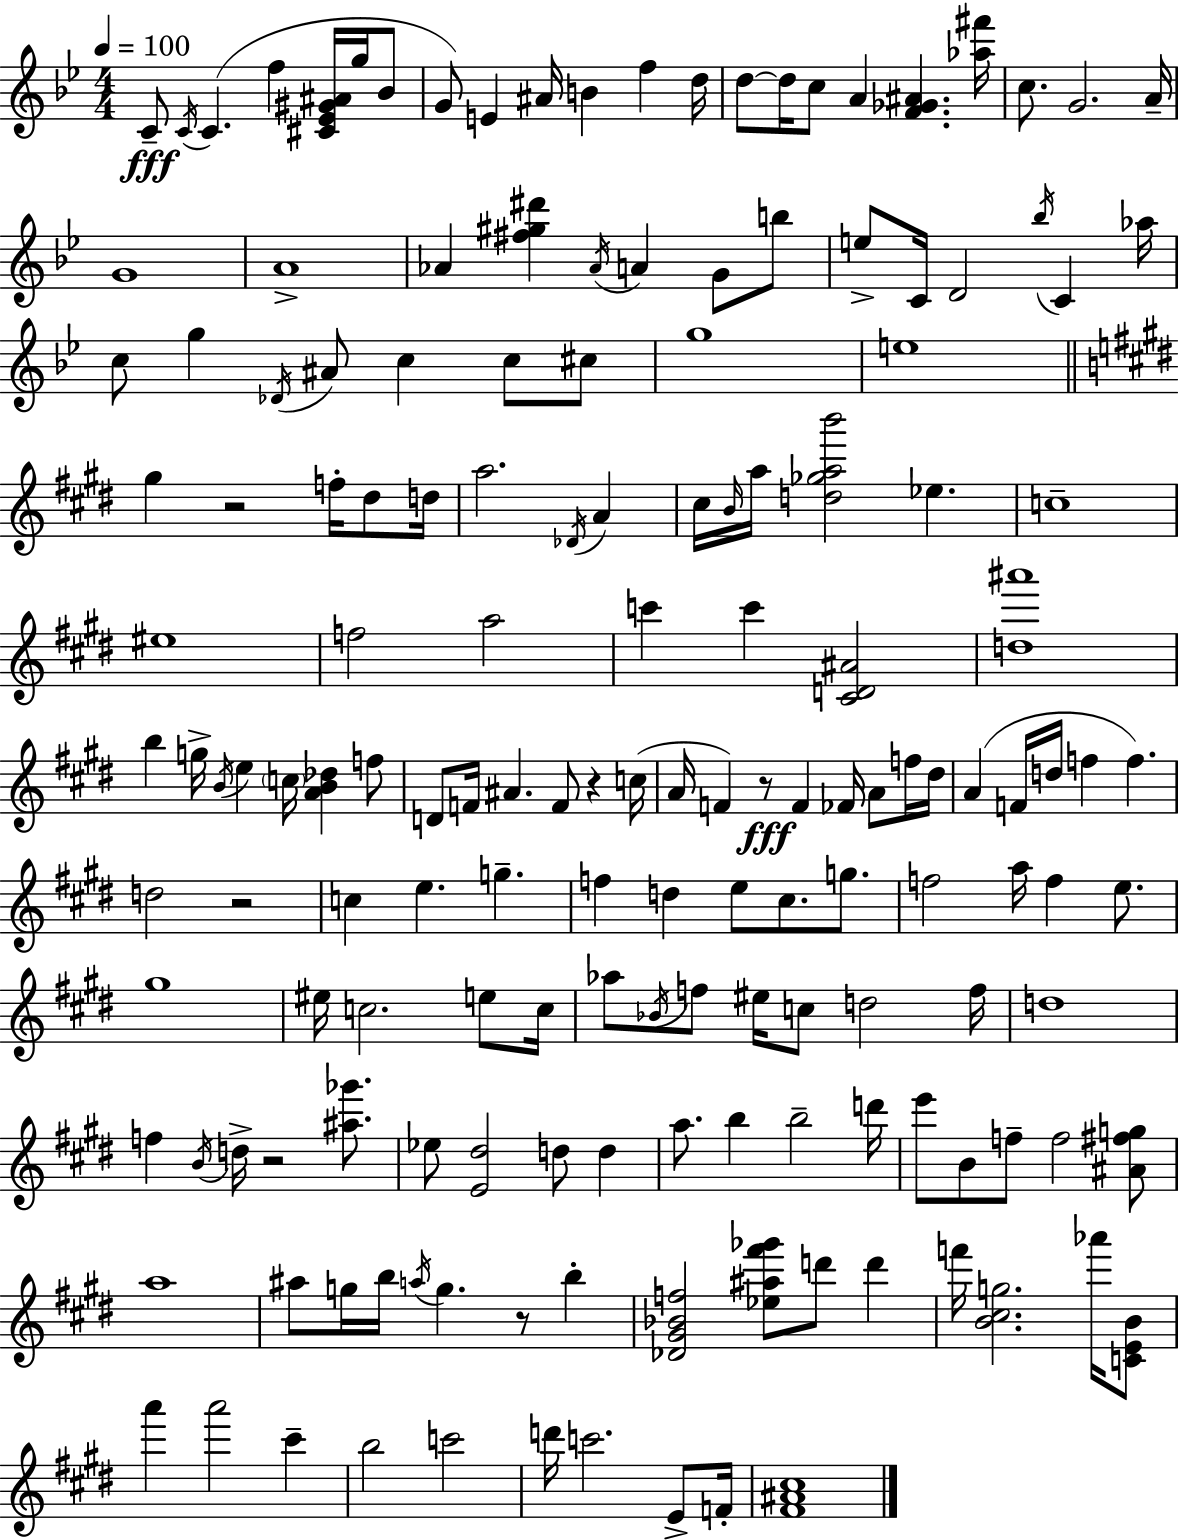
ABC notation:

X:1
T:
M:4/4
L:1/8
Q:1/4=100
K:Bb
!fff!!tenuto!C {/C/2} (C3 f2 [^CE^G^A]/2 =g/2 B | G) =E2 ^A/2 =B2 f2 d/2 | d- d/2 c A2 [F_G^A]3 [_a^f']/2 | c3/2 G6 !tenuto!A/2 |
G8 | !accent!A8 | _A2 [^f^g^d']2 {/_A/2} =A2 =G =b | !accent!=e C/2 D4 {/b/2} C2 _a/2 |
c g2 {/_D/2} ^A c2 c ^c | g8 | =e8 ||
K:E
g2 z4 .=f/2 d =d/2 | a6 {/_D/2} A2 | c/2 {B/2} a/2 [=d_gab']4 _e3 | !tenuto!=c8 |
^e8 | =f4 a4 | =c'2 =c'2 [^C=D^A]4 | [=d^a']8 |
b2 !accent!=g/2 {/B/2} e2 =c/2 [AB_d]2 =f | =D =F/2 ^A3 =F z2 (=c/2 | A/2 =F2) !fff!z =F2 _F/2 A =f/2 d/2 | (A2 =F/2 =d/2 =f2 =f3) |
=d4 z4 | =c2 e3 !tenuto!=g3 | =f2 =d2 e c3/2 =g3/2 | =f4 a/2 =f2 e3/2 |
g8 | ^e/2 =c6 =e =c/2 | _a {/_B/2} =f ^e/2 =c =d4 =f/2 | =d8 |
=f2 {/B/2} !accent!=d/2 z4 [^a_g']3/2 | _e [=Ed]4 =d =d2 | a3/2 b2 !tenuto!b4 =d'/2 | e' B !tenuto!=f =f4 [^A^f=g] |
a8 | ^a =g/2 b/2 {/=a/2} =g3 z .b2 | [_DG_B=f]4 [_e^a^f'_g'] =d' =d'2 | =f'/2 [Bc=g]6 _a'/2 [=CEB] |
a'2 a'4 !tenuto!c'2 | b4 =c'4 | =d'/2 =c'6 !accent!E .=F/2 | [F^Ac]8 |]